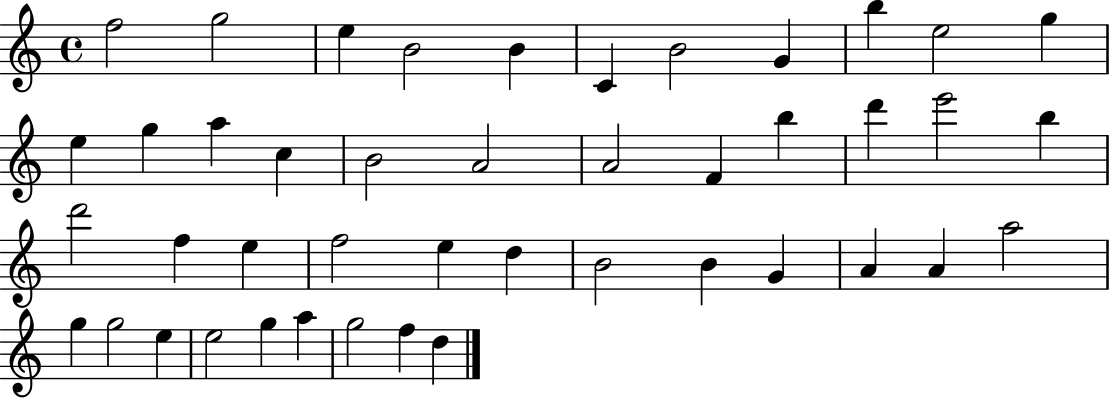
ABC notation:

X:1
T:
M:C
L:1/8
K:C
f4 g4 | e2 B4 B2 | C2 B4 G2 | b2 e4 g2 |
e2 g2 a2 c2 | B4 A4 | A4 F2 b2 | d'2 e'4 b2 |
d'4 f2 e2 | f4 e2 d2 | B4 B2 G2 | A2 A2 a4 |
g2 g4 e2 | e4 g2 a2 | g4 f2 d2 |]